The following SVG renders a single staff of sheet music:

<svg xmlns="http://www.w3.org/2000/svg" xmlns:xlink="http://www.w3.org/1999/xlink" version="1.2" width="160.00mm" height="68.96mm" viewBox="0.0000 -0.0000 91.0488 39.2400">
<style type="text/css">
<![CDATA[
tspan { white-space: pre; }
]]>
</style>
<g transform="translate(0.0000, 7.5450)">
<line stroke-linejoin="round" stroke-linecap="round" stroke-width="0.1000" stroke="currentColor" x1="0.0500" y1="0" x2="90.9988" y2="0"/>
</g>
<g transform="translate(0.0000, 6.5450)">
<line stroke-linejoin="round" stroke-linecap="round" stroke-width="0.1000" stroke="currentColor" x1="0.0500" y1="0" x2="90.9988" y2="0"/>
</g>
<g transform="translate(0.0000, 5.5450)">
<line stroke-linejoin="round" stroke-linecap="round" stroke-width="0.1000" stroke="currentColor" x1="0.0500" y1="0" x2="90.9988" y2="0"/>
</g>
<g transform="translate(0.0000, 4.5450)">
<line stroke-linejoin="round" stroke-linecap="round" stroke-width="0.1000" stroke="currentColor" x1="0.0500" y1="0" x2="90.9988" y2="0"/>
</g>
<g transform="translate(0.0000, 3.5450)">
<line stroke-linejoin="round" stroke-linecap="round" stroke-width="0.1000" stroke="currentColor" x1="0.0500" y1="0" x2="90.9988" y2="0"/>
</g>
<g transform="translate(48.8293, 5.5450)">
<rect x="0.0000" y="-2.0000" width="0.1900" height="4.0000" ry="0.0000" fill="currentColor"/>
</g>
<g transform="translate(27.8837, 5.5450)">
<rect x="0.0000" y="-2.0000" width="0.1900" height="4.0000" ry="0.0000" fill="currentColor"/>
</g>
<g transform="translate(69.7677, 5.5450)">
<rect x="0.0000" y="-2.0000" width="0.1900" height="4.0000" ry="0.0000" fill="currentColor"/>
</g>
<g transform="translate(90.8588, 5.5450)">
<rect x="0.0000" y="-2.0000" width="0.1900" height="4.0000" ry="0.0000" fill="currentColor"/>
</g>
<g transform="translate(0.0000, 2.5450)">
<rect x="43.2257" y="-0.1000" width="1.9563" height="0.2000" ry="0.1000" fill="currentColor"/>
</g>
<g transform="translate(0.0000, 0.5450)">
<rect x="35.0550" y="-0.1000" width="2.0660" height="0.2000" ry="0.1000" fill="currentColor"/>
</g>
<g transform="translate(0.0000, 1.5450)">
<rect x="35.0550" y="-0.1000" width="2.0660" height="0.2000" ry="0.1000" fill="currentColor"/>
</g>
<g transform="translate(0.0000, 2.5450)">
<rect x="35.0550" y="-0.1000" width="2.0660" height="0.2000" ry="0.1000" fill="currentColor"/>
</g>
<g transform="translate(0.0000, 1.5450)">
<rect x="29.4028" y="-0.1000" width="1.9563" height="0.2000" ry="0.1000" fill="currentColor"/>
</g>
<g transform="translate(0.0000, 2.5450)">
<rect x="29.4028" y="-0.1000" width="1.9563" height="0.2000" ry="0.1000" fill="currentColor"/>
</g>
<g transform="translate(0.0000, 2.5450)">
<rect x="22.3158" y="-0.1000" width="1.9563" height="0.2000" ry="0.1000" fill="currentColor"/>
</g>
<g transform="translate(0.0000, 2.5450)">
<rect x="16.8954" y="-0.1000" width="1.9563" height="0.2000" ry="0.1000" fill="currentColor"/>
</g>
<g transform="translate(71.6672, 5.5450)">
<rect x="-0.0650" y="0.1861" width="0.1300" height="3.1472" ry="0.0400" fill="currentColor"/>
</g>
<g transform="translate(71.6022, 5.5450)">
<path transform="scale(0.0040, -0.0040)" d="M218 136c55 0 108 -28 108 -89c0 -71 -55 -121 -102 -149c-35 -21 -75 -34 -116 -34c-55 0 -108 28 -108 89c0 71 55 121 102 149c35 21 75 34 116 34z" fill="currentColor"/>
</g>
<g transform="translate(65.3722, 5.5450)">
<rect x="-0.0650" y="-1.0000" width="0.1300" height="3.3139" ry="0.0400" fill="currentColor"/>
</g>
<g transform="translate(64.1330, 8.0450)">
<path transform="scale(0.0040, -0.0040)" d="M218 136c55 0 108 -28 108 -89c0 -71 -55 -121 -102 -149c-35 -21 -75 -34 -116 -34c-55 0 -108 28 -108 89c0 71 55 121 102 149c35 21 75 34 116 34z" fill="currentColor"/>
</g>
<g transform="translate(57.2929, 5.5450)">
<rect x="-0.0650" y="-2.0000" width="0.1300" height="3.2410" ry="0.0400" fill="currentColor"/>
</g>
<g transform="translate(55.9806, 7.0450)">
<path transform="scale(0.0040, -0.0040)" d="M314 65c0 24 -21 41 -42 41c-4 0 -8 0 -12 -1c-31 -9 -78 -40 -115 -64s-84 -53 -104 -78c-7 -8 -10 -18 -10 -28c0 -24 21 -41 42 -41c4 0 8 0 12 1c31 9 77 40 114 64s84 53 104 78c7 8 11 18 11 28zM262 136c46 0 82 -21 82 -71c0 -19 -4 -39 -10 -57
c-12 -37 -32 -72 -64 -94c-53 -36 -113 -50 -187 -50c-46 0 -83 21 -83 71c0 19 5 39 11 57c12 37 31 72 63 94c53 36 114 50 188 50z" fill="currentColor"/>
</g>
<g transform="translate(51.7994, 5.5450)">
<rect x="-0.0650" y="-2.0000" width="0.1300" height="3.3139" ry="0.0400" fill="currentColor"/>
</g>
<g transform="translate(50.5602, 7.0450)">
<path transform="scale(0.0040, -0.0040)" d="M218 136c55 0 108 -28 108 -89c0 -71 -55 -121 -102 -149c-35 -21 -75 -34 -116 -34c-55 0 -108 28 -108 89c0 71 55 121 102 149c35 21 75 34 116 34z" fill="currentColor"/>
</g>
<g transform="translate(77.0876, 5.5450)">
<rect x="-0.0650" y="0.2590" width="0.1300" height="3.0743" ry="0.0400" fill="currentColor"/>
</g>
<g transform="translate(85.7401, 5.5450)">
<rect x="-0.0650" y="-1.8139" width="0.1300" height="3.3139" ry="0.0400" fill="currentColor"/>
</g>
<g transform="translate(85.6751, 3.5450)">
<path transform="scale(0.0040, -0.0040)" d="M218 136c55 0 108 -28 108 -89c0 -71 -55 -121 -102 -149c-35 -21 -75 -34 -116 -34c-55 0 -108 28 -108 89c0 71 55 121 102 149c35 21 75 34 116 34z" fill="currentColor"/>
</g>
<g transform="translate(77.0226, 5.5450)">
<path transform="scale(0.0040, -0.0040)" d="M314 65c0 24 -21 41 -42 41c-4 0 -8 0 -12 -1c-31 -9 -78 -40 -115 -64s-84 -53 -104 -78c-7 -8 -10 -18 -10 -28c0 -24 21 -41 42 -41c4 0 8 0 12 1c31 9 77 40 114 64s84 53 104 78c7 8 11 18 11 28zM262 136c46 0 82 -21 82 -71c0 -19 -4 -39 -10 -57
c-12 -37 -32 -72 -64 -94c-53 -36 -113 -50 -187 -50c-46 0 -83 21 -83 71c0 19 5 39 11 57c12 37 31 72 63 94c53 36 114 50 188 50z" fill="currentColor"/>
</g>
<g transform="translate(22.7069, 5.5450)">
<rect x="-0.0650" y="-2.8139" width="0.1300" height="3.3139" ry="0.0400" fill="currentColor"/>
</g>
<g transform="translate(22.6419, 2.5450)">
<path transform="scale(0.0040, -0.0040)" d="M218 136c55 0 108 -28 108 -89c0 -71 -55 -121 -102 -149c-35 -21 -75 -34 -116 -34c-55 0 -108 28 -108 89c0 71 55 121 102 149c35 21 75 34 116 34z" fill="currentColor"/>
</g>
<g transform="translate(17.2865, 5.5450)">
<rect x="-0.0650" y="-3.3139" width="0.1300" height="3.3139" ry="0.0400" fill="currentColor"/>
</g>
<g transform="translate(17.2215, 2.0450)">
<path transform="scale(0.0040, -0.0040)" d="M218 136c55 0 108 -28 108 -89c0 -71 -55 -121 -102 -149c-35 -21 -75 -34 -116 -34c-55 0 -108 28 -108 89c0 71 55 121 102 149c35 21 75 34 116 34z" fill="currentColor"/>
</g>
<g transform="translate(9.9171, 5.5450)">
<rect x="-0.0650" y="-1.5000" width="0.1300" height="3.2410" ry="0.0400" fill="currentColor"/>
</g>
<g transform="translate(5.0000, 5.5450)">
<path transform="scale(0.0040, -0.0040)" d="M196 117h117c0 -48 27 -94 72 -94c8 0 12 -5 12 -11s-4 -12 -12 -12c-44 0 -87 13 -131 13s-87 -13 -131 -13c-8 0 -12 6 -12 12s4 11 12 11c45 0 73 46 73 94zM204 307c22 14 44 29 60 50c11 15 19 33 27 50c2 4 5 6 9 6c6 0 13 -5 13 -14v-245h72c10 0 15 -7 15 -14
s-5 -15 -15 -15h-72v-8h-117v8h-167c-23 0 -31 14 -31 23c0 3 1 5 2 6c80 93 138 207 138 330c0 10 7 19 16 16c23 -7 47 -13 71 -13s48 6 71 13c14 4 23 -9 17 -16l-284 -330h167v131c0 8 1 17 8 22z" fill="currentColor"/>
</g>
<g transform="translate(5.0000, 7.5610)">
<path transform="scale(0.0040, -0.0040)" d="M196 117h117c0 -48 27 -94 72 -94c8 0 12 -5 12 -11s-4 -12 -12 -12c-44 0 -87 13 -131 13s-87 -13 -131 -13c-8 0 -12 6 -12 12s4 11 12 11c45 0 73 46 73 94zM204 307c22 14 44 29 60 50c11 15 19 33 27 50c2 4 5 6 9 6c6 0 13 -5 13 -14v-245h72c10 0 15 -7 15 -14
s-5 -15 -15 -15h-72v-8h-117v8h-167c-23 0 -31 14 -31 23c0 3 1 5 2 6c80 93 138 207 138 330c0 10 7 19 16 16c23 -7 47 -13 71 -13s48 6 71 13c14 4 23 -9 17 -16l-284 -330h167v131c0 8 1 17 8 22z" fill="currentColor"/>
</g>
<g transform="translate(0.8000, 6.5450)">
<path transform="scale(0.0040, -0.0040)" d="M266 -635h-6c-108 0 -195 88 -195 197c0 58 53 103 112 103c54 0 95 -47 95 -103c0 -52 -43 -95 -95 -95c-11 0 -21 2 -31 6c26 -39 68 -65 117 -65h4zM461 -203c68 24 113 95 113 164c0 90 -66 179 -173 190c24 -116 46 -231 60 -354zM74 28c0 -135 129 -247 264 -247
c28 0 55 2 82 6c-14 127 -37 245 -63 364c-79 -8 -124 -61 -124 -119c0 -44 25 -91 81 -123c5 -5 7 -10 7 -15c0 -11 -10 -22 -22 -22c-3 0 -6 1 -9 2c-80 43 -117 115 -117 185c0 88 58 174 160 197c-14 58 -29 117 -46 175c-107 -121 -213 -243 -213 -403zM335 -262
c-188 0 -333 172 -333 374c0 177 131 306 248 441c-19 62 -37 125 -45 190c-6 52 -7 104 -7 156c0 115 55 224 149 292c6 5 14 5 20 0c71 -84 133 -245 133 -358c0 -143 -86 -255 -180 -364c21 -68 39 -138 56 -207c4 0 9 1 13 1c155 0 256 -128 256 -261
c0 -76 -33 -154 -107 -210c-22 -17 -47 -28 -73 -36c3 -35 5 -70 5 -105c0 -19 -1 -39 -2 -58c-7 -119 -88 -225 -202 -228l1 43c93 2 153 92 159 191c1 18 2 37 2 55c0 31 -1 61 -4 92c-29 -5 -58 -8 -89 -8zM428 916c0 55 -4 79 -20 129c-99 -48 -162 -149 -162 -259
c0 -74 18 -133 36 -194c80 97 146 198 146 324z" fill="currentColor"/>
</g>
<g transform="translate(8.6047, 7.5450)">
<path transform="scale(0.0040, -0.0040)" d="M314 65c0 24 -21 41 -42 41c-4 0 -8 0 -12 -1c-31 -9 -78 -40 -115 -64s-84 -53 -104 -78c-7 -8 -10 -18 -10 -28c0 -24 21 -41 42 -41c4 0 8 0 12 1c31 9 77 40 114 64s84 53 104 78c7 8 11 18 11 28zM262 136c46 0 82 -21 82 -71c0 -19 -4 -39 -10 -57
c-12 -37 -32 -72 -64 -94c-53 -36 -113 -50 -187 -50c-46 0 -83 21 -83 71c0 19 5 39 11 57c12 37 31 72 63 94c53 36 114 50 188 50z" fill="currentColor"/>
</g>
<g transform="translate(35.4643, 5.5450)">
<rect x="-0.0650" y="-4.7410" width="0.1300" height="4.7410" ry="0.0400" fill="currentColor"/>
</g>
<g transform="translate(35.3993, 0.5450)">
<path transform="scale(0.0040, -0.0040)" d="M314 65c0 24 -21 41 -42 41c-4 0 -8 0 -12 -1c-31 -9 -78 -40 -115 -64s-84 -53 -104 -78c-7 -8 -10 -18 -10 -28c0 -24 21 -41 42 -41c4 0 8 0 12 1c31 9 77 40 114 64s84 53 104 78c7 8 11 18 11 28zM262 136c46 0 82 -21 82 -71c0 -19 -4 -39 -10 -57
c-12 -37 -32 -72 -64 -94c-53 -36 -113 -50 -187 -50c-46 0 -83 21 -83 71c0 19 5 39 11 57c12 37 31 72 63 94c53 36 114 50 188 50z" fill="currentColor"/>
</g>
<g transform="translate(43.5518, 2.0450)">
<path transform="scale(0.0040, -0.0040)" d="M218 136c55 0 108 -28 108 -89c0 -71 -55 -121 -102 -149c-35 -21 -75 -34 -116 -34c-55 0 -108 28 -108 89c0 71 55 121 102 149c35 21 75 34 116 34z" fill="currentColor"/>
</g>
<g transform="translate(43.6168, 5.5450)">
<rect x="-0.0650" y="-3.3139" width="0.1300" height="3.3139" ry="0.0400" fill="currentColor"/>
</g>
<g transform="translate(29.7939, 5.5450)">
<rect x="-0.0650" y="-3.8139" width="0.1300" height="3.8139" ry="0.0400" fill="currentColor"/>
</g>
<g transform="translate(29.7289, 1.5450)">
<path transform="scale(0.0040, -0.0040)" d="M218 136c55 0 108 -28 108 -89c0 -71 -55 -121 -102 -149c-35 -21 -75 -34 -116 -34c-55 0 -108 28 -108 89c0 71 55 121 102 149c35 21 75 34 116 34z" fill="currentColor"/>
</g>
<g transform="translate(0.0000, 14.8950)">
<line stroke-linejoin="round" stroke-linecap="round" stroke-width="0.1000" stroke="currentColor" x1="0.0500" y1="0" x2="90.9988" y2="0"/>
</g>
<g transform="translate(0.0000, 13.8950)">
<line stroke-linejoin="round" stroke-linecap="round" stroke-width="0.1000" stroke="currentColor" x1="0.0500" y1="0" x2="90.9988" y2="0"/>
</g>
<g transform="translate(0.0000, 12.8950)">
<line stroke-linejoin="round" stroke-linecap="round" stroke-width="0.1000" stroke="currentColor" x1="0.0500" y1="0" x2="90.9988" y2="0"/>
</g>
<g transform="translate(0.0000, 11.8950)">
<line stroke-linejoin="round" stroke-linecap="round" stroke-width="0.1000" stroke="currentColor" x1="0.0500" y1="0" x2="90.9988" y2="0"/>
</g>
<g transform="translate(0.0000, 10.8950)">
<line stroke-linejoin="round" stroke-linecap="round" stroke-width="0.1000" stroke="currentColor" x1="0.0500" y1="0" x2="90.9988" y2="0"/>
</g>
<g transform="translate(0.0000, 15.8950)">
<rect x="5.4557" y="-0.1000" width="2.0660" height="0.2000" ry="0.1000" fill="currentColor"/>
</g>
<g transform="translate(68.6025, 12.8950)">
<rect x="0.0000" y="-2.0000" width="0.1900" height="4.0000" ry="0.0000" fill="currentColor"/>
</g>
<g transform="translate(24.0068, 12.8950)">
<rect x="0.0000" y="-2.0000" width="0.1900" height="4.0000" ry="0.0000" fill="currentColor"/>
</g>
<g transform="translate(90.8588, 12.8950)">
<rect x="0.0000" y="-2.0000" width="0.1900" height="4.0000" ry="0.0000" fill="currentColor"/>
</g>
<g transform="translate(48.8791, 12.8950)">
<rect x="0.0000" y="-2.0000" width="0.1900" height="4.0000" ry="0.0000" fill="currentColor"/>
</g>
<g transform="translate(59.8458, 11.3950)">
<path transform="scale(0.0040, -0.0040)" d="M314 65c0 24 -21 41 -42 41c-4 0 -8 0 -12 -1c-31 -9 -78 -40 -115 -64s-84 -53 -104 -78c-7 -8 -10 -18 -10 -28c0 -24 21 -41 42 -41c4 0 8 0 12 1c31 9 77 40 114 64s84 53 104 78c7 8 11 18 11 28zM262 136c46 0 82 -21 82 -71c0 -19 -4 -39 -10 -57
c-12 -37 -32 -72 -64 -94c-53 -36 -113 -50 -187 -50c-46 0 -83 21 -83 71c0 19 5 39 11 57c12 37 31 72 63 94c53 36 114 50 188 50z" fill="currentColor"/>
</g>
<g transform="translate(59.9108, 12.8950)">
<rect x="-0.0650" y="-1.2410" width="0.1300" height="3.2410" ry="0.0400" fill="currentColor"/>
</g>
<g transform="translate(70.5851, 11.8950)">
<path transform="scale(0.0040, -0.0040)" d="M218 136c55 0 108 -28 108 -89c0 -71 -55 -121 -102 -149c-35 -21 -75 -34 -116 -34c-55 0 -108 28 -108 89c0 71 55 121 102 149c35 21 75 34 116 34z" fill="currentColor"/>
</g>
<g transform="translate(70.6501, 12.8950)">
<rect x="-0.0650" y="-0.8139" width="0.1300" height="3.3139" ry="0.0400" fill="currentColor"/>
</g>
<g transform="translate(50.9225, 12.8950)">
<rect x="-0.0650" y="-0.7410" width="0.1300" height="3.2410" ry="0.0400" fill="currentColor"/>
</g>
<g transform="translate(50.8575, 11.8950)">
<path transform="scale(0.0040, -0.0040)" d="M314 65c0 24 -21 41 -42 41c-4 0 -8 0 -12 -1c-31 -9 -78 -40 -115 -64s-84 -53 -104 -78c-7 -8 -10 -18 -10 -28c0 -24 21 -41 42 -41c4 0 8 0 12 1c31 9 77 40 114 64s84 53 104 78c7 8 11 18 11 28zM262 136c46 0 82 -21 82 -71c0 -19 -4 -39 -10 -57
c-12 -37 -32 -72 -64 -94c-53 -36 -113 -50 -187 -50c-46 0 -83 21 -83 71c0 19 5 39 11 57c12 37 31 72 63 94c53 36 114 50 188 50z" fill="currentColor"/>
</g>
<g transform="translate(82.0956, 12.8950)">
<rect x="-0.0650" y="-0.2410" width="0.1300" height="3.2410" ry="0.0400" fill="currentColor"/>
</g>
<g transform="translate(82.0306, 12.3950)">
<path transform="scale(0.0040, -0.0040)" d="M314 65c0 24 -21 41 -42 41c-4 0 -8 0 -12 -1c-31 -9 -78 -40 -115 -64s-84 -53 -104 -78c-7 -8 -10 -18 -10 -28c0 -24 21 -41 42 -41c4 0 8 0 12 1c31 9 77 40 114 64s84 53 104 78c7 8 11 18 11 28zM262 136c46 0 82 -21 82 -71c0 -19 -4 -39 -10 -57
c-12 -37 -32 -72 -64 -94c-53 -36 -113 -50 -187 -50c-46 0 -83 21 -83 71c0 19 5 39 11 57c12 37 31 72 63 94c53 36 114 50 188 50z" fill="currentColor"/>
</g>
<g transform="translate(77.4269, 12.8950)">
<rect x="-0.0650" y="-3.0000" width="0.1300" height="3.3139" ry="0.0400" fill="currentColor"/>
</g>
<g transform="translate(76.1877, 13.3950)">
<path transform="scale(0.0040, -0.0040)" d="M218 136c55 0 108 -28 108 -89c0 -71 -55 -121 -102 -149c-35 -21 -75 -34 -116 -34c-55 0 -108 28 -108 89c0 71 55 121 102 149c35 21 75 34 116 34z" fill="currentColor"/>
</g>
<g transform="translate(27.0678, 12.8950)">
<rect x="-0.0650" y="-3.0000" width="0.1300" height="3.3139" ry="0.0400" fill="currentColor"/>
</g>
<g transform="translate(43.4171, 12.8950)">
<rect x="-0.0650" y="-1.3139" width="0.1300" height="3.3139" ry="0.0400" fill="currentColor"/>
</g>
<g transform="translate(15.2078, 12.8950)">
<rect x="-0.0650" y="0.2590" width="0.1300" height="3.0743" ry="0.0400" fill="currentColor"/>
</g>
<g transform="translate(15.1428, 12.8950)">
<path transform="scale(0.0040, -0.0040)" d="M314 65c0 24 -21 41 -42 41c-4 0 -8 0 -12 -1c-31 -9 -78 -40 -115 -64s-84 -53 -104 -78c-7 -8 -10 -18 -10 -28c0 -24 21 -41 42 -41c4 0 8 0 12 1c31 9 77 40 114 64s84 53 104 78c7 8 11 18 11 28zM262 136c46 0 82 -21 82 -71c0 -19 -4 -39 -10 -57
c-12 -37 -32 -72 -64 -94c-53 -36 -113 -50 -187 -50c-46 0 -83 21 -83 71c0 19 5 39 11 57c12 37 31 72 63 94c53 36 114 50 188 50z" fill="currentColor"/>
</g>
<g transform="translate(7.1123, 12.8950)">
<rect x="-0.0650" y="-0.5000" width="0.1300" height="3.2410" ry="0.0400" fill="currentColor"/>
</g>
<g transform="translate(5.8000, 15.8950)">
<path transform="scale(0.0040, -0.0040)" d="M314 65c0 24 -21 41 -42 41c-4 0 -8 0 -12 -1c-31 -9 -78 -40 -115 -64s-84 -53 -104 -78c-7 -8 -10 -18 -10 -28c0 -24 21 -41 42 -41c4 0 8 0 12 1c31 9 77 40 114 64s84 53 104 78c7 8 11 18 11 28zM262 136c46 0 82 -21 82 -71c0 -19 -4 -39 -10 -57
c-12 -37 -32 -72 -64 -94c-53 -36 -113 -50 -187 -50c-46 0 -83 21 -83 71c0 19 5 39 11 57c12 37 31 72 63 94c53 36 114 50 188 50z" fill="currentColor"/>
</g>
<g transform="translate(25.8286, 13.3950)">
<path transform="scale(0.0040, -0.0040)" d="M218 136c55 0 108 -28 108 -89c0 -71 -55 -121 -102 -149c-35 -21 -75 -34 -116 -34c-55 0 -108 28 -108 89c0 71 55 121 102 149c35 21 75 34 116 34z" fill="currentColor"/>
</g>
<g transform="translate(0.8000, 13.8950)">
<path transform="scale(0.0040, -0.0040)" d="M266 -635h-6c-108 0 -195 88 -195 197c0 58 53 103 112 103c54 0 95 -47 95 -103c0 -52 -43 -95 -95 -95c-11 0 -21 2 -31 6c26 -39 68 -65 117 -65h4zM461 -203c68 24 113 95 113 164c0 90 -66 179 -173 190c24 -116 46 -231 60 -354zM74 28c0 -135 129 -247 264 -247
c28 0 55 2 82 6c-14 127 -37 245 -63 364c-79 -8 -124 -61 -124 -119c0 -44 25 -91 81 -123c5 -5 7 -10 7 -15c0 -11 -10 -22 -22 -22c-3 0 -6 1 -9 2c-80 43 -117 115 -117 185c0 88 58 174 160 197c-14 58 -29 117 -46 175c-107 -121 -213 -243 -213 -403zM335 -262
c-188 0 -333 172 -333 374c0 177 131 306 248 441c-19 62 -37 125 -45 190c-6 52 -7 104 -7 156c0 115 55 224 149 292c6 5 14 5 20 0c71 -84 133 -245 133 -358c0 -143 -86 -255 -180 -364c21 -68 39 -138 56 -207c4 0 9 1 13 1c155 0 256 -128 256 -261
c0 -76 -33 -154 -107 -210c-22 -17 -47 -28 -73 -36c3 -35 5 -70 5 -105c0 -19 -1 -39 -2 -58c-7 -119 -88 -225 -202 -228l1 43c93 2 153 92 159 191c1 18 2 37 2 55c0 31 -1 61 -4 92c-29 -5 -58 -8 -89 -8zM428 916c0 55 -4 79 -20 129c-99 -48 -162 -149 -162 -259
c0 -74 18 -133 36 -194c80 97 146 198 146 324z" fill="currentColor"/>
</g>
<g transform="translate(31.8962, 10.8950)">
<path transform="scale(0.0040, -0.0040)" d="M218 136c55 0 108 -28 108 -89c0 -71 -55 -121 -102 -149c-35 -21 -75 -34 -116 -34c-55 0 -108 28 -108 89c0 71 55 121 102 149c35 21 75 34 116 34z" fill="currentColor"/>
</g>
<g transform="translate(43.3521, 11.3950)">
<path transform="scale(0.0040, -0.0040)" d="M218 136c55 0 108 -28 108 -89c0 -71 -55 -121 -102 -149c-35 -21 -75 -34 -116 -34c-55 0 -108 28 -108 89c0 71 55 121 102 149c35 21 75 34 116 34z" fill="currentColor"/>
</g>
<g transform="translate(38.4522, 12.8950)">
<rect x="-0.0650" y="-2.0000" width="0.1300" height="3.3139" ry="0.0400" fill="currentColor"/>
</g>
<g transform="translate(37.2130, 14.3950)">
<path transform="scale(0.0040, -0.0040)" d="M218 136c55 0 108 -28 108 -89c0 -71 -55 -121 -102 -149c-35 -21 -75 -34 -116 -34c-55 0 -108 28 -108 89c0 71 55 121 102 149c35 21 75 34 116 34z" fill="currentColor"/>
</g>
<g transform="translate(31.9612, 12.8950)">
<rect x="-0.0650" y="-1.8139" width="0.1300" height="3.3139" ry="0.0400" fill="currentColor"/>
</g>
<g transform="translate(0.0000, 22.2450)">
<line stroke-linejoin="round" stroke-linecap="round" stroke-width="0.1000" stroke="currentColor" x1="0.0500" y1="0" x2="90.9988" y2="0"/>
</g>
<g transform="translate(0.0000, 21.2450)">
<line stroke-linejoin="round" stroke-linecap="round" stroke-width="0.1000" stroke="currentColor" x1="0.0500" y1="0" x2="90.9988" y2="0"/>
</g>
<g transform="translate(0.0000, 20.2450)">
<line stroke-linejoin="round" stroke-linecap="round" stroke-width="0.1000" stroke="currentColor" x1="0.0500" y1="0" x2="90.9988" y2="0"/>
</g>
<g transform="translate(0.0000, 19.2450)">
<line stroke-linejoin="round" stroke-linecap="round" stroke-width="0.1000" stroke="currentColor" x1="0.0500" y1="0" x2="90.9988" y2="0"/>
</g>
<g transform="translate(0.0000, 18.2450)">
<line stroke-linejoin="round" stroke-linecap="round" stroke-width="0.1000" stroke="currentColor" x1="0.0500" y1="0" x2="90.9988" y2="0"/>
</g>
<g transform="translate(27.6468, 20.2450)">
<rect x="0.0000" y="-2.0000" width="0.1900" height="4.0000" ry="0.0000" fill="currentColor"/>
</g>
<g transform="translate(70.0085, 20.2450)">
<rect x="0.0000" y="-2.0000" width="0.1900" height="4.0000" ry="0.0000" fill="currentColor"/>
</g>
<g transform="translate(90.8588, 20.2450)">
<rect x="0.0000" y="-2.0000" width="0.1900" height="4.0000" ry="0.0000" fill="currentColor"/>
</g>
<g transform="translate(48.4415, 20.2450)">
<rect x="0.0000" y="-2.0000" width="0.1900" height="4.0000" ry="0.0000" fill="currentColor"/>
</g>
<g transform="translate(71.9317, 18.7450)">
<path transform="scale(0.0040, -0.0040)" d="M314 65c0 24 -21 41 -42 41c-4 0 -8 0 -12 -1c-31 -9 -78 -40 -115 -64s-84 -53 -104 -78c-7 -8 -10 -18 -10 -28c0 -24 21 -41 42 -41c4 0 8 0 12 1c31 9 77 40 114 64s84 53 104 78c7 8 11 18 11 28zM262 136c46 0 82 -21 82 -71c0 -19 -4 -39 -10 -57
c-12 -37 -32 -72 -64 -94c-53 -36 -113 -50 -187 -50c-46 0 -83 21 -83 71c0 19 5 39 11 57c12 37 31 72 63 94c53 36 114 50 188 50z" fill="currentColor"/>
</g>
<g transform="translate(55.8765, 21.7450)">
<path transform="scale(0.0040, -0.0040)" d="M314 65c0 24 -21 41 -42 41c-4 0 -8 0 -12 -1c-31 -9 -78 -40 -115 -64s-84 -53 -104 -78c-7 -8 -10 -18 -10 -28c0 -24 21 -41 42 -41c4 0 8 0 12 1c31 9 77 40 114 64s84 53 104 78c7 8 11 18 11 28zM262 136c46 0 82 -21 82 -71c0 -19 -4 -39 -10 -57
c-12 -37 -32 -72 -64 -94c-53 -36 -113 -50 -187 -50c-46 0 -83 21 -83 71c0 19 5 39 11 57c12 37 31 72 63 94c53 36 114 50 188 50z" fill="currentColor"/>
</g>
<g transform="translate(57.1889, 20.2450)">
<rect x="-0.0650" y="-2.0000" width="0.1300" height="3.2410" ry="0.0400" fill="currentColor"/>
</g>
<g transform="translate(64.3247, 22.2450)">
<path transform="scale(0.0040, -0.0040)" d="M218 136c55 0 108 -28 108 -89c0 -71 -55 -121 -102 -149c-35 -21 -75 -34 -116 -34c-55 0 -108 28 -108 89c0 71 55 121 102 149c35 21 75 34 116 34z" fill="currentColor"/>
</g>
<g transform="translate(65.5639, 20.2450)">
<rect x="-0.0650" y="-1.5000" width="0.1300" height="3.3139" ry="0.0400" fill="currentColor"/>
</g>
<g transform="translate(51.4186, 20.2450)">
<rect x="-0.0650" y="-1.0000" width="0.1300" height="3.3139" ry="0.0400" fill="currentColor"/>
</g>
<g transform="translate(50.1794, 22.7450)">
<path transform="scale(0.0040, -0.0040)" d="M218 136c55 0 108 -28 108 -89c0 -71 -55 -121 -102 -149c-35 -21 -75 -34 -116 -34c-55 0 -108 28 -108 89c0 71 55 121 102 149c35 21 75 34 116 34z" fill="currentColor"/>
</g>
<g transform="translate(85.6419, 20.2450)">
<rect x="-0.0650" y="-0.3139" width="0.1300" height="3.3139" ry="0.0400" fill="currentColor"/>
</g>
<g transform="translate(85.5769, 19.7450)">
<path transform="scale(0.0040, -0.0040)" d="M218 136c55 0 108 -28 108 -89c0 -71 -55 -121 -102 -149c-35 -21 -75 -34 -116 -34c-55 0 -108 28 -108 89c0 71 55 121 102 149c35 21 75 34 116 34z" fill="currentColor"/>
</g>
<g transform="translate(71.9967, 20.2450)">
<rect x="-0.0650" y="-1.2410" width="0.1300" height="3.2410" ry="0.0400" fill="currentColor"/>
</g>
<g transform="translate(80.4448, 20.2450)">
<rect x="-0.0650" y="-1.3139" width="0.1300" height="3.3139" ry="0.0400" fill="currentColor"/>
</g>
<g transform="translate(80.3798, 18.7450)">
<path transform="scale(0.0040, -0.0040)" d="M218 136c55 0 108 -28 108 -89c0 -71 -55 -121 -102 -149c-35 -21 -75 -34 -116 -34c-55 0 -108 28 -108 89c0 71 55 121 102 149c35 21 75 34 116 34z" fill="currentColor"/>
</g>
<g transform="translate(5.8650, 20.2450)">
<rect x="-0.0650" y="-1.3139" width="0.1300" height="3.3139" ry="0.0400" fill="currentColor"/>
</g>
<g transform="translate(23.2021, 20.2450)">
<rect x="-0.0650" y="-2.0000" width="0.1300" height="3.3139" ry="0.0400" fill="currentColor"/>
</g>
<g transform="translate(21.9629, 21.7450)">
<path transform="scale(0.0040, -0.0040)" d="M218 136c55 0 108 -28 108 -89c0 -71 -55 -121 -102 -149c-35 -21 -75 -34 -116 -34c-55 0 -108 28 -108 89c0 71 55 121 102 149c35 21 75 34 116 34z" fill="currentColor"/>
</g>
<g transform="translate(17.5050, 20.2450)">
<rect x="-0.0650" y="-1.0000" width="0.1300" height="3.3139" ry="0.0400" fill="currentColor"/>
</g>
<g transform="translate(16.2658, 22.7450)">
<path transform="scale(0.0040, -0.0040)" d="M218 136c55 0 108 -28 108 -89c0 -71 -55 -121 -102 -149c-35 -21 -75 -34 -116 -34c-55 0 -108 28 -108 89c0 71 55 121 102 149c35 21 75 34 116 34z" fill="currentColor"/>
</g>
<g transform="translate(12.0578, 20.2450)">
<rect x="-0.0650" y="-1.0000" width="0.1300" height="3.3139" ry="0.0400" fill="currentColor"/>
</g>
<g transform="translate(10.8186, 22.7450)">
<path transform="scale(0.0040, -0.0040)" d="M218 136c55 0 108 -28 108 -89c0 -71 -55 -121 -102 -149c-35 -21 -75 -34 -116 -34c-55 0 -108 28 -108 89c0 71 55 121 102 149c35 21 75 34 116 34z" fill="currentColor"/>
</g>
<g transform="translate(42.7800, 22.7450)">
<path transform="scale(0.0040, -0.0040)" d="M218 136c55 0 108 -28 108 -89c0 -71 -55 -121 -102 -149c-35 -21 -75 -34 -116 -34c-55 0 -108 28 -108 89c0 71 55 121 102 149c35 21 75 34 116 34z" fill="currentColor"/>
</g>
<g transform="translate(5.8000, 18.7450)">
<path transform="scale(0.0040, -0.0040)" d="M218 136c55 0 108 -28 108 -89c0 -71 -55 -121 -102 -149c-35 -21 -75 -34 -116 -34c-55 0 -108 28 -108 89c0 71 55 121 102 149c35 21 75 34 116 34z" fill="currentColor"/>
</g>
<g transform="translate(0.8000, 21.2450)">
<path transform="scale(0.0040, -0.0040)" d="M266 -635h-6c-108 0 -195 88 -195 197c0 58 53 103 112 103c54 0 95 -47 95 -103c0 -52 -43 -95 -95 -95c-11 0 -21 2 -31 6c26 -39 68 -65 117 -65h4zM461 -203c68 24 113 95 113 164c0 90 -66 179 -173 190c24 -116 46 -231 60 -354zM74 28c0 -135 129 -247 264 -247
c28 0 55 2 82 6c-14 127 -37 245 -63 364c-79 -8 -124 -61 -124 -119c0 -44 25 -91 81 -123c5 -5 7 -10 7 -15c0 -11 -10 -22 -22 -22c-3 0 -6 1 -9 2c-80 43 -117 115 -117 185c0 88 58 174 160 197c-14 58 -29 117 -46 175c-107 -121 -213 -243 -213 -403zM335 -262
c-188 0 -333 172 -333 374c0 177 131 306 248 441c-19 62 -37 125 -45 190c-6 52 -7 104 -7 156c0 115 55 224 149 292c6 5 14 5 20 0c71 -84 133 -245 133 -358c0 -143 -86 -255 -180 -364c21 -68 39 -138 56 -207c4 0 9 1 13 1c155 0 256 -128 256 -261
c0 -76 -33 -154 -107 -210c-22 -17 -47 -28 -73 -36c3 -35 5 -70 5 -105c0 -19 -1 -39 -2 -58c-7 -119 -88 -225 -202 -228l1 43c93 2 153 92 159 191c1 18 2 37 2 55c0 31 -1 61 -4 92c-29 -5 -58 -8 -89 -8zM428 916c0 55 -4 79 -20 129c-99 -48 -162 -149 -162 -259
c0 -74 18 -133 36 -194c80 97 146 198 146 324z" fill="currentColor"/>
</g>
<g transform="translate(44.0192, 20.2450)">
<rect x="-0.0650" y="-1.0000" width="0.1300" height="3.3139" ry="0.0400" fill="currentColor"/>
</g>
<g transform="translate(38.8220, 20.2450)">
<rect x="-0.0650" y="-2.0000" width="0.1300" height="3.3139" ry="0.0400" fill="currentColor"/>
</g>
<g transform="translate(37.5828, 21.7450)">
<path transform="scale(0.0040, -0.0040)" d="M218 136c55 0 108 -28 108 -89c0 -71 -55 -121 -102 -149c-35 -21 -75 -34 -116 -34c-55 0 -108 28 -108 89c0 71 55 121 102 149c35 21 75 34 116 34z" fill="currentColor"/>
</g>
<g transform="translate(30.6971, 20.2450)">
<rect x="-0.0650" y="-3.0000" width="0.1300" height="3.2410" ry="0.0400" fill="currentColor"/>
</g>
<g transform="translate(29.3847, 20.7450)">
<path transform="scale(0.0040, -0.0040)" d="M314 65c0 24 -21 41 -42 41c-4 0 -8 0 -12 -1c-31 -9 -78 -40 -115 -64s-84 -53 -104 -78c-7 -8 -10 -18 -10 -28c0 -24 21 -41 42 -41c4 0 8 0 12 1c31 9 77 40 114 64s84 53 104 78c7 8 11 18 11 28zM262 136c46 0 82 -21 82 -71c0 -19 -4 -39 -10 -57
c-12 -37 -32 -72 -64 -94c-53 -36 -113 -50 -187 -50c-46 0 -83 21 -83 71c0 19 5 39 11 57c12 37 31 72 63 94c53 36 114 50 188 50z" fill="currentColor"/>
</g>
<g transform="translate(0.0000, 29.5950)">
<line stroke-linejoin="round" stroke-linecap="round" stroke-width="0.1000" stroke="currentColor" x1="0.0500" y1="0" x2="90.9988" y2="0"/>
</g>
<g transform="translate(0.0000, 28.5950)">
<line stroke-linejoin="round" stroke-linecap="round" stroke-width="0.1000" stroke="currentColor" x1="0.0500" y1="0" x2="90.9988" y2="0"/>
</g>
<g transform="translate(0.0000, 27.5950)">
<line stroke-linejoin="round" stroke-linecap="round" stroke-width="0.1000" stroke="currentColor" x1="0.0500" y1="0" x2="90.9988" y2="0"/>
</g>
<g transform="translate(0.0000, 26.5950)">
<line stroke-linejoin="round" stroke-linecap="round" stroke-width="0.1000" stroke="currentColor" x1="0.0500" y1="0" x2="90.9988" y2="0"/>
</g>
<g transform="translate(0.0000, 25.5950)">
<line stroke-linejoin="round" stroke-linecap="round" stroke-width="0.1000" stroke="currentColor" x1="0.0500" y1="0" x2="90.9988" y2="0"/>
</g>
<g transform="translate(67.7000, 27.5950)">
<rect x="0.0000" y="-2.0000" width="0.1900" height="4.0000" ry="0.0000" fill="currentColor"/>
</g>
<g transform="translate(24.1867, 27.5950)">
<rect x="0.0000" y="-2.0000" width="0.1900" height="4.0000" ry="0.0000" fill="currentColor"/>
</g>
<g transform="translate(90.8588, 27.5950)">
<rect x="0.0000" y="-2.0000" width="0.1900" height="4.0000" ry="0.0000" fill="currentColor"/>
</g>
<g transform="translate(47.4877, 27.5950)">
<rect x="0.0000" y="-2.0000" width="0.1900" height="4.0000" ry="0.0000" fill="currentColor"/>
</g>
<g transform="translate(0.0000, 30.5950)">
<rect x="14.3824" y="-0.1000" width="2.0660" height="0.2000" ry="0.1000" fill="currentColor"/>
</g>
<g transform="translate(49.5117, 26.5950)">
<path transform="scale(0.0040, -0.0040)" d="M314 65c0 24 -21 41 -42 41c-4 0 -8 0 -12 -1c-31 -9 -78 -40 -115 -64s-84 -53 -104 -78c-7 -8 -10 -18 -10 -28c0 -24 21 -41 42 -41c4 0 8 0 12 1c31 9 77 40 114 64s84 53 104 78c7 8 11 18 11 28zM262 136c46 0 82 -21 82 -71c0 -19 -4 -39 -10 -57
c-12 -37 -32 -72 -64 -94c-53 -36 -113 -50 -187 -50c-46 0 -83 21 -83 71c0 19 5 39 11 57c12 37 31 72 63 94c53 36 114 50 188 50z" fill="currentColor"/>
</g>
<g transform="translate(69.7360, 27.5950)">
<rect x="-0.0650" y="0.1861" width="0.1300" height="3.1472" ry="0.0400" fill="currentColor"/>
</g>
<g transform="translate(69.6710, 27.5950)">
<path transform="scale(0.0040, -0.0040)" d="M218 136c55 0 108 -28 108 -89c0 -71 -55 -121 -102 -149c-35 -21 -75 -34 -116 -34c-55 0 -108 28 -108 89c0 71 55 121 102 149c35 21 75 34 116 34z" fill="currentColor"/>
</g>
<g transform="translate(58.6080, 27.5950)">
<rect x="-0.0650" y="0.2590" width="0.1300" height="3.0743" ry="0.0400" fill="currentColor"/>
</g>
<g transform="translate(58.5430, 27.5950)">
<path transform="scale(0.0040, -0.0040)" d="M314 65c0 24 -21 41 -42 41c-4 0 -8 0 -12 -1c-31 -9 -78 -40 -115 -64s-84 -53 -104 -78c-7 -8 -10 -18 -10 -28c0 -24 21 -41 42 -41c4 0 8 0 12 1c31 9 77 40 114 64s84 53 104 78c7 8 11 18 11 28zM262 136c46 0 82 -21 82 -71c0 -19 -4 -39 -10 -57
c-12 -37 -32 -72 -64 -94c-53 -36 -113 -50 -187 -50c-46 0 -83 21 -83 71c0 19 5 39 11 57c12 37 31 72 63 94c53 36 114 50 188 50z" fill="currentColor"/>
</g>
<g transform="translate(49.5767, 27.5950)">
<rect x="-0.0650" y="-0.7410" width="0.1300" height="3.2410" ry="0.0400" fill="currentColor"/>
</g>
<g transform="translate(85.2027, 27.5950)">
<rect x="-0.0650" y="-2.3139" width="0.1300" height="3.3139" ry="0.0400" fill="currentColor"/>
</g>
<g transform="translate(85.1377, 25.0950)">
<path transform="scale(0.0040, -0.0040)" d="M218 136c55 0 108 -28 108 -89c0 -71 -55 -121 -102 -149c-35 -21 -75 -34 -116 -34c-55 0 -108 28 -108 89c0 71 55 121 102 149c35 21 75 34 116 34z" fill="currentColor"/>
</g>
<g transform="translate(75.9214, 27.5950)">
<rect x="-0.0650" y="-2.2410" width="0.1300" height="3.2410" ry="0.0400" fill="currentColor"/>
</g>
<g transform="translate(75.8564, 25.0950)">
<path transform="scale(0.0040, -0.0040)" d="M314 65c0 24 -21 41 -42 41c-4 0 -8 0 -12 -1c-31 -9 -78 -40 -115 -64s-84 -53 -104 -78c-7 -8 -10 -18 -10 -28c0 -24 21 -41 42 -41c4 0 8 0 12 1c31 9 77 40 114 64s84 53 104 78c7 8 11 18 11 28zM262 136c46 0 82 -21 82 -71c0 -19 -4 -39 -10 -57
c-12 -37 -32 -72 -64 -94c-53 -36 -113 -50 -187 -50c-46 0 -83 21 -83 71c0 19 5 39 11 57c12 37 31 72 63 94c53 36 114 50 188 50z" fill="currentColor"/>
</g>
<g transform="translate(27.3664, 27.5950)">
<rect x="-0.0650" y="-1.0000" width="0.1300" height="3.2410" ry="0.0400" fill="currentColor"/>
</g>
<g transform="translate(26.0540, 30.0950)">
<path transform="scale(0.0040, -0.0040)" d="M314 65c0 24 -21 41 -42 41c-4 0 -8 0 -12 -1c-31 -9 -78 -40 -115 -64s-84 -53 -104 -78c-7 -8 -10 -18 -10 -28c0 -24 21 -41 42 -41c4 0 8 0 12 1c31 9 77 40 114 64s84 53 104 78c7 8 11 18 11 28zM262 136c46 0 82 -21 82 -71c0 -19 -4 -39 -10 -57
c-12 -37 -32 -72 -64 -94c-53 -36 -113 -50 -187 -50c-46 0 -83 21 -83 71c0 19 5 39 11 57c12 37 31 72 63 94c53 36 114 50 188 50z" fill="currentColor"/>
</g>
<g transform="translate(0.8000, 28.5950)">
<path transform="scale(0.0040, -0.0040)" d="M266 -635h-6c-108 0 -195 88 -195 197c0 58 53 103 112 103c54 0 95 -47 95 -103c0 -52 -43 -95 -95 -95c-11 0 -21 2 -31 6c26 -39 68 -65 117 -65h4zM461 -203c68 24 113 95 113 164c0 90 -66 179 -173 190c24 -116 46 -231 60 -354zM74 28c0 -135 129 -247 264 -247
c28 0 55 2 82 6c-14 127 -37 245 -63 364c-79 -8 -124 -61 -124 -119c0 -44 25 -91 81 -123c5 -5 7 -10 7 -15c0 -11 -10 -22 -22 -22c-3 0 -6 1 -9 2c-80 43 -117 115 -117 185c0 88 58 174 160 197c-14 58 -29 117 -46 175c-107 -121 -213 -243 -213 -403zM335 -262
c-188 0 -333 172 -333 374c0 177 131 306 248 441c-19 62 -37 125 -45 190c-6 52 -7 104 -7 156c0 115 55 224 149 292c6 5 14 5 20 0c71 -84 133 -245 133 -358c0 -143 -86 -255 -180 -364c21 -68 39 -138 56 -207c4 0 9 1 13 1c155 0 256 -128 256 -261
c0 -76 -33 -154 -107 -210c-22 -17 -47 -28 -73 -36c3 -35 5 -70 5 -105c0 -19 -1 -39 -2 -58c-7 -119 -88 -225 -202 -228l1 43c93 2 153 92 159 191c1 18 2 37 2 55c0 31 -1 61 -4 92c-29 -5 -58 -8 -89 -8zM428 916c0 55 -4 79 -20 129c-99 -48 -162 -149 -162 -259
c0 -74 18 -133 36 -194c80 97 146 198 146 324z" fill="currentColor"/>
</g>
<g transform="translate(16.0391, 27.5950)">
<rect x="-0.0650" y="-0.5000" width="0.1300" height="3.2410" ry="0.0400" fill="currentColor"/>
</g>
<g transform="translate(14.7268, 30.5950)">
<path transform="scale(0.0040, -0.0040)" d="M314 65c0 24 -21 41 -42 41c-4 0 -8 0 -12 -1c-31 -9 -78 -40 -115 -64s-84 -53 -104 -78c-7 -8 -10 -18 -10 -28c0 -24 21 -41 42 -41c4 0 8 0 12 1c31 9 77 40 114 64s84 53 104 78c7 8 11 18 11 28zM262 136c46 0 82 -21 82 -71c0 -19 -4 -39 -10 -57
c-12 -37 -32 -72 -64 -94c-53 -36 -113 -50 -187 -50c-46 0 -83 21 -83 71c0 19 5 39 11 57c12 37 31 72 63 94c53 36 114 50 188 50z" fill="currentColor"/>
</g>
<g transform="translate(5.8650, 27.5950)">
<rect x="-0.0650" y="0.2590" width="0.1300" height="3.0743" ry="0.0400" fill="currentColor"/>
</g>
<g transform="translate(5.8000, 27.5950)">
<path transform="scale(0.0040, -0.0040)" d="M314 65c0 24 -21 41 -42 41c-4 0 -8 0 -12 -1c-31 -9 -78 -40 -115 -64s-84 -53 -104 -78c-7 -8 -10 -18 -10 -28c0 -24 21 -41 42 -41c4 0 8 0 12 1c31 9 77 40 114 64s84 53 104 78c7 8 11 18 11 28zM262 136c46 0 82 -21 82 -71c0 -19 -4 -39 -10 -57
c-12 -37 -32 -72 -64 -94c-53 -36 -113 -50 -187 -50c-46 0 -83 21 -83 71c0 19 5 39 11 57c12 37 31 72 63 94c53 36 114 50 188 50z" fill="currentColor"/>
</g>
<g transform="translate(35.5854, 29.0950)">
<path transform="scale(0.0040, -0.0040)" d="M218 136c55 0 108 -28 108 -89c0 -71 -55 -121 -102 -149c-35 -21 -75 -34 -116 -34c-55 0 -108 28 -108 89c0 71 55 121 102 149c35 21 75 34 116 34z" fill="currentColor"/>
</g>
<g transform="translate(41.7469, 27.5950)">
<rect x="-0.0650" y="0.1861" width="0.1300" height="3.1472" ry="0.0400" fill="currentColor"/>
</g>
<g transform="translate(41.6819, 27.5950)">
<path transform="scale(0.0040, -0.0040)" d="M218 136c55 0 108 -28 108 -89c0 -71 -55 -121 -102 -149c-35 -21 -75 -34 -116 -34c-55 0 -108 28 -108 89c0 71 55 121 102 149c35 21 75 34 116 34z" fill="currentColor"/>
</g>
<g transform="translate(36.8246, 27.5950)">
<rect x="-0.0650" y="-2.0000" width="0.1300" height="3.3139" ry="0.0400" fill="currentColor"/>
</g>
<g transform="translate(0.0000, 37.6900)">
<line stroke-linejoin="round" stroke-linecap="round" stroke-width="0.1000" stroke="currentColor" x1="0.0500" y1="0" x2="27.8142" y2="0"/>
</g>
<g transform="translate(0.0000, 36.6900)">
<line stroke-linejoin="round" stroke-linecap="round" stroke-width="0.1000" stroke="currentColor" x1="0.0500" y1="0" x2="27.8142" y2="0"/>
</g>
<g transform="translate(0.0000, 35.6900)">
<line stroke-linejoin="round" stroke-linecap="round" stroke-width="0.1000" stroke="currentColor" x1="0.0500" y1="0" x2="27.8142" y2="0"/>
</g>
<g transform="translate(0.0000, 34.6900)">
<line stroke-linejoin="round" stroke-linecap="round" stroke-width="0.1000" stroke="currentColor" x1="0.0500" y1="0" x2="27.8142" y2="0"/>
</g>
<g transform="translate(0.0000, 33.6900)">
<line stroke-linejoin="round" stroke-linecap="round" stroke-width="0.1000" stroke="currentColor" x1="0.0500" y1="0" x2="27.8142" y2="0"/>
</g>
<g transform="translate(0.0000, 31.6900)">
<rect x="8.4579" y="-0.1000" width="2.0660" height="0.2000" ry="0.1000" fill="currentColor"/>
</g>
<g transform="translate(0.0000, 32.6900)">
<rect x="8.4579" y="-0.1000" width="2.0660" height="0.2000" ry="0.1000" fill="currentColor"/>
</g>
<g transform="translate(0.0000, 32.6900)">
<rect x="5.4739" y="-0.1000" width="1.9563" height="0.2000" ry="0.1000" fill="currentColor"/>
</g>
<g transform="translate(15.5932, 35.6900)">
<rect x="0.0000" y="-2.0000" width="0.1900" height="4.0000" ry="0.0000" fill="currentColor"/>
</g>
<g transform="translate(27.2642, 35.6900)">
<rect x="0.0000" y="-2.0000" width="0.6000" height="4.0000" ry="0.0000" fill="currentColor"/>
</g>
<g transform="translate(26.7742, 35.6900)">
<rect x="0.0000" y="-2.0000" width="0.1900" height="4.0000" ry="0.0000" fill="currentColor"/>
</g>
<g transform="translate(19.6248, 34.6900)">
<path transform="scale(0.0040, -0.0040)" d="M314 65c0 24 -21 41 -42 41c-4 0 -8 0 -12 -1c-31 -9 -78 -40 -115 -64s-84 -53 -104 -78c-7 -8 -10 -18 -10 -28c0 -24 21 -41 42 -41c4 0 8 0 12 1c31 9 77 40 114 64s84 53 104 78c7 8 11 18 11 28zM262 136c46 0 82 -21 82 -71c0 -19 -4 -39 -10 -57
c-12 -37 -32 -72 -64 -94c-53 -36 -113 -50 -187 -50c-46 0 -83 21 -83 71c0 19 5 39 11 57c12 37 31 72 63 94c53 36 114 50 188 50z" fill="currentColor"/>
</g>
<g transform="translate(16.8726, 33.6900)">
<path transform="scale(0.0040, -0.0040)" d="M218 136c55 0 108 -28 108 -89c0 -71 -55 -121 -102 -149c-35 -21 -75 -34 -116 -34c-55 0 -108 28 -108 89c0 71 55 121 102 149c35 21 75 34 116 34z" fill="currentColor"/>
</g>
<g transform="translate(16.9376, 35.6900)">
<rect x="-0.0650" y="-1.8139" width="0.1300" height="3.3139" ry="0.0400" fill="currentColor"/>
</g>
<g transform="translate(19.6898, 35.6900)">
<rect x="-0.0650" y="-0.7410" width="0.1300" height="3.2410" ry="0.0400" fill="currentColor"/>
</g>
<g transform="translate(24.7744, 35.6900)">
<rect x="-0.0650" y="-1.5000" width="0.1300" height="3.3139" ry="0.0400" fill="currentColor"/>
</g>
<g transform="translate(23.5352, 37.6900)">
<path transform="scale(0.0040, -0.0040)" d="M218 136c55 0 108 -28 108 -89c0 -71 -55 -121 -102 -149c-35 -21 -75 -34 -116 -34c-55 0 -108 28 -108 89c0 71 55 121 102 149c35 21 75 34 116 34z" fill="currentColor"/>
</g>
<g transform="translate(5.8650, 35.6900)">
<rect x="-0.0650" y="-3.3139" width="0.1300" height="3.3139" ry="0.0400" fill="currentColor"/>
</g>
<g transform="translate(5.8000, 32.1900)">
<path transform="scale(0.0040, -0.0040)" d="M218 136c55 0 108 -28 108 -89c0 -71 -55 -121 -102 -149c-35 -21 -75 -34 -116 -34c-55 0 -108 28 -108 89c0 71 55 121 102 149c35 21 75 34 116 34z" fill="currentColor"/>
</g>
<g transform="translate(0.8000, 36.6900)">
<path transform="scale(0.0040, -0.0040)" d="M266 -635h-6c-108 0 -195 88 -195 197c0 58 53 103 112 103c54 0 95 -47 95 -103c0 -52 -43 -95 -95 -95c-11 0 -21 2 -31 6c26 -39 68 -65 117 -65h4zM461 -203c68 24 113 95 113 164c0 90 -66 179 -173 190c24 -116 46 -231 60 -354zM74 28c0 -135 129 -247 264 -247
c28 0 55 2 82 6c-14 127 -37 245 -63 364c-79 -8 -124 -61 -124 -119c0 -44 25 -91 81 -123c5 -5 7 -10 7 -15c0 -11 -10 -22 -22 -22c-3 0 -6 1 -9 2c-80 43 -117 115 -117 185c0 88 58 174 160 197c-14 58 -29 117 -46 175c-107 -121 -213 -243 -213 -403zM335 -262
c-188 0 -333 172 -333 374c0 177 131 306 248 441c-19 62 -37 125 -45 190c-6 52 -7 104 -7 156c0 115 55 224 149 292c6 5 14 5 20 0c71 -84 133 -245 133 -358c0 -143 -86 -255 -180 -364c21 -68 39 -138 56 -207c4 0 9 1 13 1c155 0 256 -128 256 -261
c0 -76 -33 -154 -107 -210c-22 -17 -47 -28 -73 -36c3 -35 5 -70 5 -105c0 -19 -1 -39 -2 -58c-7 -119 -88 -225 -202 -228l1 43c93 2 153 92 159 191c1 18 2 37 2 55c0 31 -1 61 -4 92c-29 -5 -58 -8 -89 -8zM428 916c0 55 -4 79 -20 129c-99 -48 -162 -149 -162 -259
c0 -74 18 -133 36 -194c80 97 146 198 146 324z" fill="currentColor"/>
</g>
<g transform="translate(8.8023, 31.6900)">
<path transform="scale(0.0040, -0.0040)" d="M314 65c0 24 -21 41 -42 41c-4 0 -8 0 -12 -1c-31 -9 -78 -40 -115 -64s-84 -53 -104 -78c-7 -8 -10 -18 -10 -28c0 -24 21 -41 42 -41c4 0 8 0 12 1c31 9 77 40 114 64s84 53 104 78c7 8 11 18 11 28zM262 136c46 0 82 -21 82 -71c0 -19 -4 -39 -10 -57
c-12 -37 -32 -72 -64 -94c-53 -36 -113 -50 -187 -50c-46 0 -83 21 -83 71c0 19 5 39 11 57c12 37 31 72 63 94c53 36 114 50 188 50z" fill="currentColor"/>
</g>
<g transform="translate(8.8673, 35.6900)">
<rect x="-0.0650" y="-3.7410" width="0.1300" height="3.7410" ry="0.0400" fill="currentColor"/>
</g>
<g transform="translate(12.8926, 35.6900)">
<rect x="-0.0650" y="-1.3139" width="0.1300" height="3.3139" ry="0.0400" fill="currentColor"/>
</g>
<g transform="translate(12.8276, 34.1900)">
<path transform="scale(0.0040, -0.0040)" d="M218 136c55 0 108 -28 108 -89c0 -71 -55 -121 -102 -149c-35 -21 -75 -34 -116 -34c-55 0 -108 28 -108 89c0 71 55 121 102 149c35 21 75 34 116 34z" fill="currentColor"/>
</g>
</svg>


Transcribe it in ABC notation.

X:1
T:
M:4/4
L:1/8
K:C
E4 b2 a2 | c'2 e'4 b2 | F2 F4 D2 | B2 B4 f2 |
C4 B4 | A2 f2 F2 e2 | d4 e4 | d2 A2 c4 |
e2 D2 D2 F2 | A4 F2 D2 | D2 F4 E2 | e4 e2 c2 |
B4 C4 | D4 F2 B2 | d4 B4 | B2 g4 g2 |
b2 c'4 e2 | f2 d4 E2 |]